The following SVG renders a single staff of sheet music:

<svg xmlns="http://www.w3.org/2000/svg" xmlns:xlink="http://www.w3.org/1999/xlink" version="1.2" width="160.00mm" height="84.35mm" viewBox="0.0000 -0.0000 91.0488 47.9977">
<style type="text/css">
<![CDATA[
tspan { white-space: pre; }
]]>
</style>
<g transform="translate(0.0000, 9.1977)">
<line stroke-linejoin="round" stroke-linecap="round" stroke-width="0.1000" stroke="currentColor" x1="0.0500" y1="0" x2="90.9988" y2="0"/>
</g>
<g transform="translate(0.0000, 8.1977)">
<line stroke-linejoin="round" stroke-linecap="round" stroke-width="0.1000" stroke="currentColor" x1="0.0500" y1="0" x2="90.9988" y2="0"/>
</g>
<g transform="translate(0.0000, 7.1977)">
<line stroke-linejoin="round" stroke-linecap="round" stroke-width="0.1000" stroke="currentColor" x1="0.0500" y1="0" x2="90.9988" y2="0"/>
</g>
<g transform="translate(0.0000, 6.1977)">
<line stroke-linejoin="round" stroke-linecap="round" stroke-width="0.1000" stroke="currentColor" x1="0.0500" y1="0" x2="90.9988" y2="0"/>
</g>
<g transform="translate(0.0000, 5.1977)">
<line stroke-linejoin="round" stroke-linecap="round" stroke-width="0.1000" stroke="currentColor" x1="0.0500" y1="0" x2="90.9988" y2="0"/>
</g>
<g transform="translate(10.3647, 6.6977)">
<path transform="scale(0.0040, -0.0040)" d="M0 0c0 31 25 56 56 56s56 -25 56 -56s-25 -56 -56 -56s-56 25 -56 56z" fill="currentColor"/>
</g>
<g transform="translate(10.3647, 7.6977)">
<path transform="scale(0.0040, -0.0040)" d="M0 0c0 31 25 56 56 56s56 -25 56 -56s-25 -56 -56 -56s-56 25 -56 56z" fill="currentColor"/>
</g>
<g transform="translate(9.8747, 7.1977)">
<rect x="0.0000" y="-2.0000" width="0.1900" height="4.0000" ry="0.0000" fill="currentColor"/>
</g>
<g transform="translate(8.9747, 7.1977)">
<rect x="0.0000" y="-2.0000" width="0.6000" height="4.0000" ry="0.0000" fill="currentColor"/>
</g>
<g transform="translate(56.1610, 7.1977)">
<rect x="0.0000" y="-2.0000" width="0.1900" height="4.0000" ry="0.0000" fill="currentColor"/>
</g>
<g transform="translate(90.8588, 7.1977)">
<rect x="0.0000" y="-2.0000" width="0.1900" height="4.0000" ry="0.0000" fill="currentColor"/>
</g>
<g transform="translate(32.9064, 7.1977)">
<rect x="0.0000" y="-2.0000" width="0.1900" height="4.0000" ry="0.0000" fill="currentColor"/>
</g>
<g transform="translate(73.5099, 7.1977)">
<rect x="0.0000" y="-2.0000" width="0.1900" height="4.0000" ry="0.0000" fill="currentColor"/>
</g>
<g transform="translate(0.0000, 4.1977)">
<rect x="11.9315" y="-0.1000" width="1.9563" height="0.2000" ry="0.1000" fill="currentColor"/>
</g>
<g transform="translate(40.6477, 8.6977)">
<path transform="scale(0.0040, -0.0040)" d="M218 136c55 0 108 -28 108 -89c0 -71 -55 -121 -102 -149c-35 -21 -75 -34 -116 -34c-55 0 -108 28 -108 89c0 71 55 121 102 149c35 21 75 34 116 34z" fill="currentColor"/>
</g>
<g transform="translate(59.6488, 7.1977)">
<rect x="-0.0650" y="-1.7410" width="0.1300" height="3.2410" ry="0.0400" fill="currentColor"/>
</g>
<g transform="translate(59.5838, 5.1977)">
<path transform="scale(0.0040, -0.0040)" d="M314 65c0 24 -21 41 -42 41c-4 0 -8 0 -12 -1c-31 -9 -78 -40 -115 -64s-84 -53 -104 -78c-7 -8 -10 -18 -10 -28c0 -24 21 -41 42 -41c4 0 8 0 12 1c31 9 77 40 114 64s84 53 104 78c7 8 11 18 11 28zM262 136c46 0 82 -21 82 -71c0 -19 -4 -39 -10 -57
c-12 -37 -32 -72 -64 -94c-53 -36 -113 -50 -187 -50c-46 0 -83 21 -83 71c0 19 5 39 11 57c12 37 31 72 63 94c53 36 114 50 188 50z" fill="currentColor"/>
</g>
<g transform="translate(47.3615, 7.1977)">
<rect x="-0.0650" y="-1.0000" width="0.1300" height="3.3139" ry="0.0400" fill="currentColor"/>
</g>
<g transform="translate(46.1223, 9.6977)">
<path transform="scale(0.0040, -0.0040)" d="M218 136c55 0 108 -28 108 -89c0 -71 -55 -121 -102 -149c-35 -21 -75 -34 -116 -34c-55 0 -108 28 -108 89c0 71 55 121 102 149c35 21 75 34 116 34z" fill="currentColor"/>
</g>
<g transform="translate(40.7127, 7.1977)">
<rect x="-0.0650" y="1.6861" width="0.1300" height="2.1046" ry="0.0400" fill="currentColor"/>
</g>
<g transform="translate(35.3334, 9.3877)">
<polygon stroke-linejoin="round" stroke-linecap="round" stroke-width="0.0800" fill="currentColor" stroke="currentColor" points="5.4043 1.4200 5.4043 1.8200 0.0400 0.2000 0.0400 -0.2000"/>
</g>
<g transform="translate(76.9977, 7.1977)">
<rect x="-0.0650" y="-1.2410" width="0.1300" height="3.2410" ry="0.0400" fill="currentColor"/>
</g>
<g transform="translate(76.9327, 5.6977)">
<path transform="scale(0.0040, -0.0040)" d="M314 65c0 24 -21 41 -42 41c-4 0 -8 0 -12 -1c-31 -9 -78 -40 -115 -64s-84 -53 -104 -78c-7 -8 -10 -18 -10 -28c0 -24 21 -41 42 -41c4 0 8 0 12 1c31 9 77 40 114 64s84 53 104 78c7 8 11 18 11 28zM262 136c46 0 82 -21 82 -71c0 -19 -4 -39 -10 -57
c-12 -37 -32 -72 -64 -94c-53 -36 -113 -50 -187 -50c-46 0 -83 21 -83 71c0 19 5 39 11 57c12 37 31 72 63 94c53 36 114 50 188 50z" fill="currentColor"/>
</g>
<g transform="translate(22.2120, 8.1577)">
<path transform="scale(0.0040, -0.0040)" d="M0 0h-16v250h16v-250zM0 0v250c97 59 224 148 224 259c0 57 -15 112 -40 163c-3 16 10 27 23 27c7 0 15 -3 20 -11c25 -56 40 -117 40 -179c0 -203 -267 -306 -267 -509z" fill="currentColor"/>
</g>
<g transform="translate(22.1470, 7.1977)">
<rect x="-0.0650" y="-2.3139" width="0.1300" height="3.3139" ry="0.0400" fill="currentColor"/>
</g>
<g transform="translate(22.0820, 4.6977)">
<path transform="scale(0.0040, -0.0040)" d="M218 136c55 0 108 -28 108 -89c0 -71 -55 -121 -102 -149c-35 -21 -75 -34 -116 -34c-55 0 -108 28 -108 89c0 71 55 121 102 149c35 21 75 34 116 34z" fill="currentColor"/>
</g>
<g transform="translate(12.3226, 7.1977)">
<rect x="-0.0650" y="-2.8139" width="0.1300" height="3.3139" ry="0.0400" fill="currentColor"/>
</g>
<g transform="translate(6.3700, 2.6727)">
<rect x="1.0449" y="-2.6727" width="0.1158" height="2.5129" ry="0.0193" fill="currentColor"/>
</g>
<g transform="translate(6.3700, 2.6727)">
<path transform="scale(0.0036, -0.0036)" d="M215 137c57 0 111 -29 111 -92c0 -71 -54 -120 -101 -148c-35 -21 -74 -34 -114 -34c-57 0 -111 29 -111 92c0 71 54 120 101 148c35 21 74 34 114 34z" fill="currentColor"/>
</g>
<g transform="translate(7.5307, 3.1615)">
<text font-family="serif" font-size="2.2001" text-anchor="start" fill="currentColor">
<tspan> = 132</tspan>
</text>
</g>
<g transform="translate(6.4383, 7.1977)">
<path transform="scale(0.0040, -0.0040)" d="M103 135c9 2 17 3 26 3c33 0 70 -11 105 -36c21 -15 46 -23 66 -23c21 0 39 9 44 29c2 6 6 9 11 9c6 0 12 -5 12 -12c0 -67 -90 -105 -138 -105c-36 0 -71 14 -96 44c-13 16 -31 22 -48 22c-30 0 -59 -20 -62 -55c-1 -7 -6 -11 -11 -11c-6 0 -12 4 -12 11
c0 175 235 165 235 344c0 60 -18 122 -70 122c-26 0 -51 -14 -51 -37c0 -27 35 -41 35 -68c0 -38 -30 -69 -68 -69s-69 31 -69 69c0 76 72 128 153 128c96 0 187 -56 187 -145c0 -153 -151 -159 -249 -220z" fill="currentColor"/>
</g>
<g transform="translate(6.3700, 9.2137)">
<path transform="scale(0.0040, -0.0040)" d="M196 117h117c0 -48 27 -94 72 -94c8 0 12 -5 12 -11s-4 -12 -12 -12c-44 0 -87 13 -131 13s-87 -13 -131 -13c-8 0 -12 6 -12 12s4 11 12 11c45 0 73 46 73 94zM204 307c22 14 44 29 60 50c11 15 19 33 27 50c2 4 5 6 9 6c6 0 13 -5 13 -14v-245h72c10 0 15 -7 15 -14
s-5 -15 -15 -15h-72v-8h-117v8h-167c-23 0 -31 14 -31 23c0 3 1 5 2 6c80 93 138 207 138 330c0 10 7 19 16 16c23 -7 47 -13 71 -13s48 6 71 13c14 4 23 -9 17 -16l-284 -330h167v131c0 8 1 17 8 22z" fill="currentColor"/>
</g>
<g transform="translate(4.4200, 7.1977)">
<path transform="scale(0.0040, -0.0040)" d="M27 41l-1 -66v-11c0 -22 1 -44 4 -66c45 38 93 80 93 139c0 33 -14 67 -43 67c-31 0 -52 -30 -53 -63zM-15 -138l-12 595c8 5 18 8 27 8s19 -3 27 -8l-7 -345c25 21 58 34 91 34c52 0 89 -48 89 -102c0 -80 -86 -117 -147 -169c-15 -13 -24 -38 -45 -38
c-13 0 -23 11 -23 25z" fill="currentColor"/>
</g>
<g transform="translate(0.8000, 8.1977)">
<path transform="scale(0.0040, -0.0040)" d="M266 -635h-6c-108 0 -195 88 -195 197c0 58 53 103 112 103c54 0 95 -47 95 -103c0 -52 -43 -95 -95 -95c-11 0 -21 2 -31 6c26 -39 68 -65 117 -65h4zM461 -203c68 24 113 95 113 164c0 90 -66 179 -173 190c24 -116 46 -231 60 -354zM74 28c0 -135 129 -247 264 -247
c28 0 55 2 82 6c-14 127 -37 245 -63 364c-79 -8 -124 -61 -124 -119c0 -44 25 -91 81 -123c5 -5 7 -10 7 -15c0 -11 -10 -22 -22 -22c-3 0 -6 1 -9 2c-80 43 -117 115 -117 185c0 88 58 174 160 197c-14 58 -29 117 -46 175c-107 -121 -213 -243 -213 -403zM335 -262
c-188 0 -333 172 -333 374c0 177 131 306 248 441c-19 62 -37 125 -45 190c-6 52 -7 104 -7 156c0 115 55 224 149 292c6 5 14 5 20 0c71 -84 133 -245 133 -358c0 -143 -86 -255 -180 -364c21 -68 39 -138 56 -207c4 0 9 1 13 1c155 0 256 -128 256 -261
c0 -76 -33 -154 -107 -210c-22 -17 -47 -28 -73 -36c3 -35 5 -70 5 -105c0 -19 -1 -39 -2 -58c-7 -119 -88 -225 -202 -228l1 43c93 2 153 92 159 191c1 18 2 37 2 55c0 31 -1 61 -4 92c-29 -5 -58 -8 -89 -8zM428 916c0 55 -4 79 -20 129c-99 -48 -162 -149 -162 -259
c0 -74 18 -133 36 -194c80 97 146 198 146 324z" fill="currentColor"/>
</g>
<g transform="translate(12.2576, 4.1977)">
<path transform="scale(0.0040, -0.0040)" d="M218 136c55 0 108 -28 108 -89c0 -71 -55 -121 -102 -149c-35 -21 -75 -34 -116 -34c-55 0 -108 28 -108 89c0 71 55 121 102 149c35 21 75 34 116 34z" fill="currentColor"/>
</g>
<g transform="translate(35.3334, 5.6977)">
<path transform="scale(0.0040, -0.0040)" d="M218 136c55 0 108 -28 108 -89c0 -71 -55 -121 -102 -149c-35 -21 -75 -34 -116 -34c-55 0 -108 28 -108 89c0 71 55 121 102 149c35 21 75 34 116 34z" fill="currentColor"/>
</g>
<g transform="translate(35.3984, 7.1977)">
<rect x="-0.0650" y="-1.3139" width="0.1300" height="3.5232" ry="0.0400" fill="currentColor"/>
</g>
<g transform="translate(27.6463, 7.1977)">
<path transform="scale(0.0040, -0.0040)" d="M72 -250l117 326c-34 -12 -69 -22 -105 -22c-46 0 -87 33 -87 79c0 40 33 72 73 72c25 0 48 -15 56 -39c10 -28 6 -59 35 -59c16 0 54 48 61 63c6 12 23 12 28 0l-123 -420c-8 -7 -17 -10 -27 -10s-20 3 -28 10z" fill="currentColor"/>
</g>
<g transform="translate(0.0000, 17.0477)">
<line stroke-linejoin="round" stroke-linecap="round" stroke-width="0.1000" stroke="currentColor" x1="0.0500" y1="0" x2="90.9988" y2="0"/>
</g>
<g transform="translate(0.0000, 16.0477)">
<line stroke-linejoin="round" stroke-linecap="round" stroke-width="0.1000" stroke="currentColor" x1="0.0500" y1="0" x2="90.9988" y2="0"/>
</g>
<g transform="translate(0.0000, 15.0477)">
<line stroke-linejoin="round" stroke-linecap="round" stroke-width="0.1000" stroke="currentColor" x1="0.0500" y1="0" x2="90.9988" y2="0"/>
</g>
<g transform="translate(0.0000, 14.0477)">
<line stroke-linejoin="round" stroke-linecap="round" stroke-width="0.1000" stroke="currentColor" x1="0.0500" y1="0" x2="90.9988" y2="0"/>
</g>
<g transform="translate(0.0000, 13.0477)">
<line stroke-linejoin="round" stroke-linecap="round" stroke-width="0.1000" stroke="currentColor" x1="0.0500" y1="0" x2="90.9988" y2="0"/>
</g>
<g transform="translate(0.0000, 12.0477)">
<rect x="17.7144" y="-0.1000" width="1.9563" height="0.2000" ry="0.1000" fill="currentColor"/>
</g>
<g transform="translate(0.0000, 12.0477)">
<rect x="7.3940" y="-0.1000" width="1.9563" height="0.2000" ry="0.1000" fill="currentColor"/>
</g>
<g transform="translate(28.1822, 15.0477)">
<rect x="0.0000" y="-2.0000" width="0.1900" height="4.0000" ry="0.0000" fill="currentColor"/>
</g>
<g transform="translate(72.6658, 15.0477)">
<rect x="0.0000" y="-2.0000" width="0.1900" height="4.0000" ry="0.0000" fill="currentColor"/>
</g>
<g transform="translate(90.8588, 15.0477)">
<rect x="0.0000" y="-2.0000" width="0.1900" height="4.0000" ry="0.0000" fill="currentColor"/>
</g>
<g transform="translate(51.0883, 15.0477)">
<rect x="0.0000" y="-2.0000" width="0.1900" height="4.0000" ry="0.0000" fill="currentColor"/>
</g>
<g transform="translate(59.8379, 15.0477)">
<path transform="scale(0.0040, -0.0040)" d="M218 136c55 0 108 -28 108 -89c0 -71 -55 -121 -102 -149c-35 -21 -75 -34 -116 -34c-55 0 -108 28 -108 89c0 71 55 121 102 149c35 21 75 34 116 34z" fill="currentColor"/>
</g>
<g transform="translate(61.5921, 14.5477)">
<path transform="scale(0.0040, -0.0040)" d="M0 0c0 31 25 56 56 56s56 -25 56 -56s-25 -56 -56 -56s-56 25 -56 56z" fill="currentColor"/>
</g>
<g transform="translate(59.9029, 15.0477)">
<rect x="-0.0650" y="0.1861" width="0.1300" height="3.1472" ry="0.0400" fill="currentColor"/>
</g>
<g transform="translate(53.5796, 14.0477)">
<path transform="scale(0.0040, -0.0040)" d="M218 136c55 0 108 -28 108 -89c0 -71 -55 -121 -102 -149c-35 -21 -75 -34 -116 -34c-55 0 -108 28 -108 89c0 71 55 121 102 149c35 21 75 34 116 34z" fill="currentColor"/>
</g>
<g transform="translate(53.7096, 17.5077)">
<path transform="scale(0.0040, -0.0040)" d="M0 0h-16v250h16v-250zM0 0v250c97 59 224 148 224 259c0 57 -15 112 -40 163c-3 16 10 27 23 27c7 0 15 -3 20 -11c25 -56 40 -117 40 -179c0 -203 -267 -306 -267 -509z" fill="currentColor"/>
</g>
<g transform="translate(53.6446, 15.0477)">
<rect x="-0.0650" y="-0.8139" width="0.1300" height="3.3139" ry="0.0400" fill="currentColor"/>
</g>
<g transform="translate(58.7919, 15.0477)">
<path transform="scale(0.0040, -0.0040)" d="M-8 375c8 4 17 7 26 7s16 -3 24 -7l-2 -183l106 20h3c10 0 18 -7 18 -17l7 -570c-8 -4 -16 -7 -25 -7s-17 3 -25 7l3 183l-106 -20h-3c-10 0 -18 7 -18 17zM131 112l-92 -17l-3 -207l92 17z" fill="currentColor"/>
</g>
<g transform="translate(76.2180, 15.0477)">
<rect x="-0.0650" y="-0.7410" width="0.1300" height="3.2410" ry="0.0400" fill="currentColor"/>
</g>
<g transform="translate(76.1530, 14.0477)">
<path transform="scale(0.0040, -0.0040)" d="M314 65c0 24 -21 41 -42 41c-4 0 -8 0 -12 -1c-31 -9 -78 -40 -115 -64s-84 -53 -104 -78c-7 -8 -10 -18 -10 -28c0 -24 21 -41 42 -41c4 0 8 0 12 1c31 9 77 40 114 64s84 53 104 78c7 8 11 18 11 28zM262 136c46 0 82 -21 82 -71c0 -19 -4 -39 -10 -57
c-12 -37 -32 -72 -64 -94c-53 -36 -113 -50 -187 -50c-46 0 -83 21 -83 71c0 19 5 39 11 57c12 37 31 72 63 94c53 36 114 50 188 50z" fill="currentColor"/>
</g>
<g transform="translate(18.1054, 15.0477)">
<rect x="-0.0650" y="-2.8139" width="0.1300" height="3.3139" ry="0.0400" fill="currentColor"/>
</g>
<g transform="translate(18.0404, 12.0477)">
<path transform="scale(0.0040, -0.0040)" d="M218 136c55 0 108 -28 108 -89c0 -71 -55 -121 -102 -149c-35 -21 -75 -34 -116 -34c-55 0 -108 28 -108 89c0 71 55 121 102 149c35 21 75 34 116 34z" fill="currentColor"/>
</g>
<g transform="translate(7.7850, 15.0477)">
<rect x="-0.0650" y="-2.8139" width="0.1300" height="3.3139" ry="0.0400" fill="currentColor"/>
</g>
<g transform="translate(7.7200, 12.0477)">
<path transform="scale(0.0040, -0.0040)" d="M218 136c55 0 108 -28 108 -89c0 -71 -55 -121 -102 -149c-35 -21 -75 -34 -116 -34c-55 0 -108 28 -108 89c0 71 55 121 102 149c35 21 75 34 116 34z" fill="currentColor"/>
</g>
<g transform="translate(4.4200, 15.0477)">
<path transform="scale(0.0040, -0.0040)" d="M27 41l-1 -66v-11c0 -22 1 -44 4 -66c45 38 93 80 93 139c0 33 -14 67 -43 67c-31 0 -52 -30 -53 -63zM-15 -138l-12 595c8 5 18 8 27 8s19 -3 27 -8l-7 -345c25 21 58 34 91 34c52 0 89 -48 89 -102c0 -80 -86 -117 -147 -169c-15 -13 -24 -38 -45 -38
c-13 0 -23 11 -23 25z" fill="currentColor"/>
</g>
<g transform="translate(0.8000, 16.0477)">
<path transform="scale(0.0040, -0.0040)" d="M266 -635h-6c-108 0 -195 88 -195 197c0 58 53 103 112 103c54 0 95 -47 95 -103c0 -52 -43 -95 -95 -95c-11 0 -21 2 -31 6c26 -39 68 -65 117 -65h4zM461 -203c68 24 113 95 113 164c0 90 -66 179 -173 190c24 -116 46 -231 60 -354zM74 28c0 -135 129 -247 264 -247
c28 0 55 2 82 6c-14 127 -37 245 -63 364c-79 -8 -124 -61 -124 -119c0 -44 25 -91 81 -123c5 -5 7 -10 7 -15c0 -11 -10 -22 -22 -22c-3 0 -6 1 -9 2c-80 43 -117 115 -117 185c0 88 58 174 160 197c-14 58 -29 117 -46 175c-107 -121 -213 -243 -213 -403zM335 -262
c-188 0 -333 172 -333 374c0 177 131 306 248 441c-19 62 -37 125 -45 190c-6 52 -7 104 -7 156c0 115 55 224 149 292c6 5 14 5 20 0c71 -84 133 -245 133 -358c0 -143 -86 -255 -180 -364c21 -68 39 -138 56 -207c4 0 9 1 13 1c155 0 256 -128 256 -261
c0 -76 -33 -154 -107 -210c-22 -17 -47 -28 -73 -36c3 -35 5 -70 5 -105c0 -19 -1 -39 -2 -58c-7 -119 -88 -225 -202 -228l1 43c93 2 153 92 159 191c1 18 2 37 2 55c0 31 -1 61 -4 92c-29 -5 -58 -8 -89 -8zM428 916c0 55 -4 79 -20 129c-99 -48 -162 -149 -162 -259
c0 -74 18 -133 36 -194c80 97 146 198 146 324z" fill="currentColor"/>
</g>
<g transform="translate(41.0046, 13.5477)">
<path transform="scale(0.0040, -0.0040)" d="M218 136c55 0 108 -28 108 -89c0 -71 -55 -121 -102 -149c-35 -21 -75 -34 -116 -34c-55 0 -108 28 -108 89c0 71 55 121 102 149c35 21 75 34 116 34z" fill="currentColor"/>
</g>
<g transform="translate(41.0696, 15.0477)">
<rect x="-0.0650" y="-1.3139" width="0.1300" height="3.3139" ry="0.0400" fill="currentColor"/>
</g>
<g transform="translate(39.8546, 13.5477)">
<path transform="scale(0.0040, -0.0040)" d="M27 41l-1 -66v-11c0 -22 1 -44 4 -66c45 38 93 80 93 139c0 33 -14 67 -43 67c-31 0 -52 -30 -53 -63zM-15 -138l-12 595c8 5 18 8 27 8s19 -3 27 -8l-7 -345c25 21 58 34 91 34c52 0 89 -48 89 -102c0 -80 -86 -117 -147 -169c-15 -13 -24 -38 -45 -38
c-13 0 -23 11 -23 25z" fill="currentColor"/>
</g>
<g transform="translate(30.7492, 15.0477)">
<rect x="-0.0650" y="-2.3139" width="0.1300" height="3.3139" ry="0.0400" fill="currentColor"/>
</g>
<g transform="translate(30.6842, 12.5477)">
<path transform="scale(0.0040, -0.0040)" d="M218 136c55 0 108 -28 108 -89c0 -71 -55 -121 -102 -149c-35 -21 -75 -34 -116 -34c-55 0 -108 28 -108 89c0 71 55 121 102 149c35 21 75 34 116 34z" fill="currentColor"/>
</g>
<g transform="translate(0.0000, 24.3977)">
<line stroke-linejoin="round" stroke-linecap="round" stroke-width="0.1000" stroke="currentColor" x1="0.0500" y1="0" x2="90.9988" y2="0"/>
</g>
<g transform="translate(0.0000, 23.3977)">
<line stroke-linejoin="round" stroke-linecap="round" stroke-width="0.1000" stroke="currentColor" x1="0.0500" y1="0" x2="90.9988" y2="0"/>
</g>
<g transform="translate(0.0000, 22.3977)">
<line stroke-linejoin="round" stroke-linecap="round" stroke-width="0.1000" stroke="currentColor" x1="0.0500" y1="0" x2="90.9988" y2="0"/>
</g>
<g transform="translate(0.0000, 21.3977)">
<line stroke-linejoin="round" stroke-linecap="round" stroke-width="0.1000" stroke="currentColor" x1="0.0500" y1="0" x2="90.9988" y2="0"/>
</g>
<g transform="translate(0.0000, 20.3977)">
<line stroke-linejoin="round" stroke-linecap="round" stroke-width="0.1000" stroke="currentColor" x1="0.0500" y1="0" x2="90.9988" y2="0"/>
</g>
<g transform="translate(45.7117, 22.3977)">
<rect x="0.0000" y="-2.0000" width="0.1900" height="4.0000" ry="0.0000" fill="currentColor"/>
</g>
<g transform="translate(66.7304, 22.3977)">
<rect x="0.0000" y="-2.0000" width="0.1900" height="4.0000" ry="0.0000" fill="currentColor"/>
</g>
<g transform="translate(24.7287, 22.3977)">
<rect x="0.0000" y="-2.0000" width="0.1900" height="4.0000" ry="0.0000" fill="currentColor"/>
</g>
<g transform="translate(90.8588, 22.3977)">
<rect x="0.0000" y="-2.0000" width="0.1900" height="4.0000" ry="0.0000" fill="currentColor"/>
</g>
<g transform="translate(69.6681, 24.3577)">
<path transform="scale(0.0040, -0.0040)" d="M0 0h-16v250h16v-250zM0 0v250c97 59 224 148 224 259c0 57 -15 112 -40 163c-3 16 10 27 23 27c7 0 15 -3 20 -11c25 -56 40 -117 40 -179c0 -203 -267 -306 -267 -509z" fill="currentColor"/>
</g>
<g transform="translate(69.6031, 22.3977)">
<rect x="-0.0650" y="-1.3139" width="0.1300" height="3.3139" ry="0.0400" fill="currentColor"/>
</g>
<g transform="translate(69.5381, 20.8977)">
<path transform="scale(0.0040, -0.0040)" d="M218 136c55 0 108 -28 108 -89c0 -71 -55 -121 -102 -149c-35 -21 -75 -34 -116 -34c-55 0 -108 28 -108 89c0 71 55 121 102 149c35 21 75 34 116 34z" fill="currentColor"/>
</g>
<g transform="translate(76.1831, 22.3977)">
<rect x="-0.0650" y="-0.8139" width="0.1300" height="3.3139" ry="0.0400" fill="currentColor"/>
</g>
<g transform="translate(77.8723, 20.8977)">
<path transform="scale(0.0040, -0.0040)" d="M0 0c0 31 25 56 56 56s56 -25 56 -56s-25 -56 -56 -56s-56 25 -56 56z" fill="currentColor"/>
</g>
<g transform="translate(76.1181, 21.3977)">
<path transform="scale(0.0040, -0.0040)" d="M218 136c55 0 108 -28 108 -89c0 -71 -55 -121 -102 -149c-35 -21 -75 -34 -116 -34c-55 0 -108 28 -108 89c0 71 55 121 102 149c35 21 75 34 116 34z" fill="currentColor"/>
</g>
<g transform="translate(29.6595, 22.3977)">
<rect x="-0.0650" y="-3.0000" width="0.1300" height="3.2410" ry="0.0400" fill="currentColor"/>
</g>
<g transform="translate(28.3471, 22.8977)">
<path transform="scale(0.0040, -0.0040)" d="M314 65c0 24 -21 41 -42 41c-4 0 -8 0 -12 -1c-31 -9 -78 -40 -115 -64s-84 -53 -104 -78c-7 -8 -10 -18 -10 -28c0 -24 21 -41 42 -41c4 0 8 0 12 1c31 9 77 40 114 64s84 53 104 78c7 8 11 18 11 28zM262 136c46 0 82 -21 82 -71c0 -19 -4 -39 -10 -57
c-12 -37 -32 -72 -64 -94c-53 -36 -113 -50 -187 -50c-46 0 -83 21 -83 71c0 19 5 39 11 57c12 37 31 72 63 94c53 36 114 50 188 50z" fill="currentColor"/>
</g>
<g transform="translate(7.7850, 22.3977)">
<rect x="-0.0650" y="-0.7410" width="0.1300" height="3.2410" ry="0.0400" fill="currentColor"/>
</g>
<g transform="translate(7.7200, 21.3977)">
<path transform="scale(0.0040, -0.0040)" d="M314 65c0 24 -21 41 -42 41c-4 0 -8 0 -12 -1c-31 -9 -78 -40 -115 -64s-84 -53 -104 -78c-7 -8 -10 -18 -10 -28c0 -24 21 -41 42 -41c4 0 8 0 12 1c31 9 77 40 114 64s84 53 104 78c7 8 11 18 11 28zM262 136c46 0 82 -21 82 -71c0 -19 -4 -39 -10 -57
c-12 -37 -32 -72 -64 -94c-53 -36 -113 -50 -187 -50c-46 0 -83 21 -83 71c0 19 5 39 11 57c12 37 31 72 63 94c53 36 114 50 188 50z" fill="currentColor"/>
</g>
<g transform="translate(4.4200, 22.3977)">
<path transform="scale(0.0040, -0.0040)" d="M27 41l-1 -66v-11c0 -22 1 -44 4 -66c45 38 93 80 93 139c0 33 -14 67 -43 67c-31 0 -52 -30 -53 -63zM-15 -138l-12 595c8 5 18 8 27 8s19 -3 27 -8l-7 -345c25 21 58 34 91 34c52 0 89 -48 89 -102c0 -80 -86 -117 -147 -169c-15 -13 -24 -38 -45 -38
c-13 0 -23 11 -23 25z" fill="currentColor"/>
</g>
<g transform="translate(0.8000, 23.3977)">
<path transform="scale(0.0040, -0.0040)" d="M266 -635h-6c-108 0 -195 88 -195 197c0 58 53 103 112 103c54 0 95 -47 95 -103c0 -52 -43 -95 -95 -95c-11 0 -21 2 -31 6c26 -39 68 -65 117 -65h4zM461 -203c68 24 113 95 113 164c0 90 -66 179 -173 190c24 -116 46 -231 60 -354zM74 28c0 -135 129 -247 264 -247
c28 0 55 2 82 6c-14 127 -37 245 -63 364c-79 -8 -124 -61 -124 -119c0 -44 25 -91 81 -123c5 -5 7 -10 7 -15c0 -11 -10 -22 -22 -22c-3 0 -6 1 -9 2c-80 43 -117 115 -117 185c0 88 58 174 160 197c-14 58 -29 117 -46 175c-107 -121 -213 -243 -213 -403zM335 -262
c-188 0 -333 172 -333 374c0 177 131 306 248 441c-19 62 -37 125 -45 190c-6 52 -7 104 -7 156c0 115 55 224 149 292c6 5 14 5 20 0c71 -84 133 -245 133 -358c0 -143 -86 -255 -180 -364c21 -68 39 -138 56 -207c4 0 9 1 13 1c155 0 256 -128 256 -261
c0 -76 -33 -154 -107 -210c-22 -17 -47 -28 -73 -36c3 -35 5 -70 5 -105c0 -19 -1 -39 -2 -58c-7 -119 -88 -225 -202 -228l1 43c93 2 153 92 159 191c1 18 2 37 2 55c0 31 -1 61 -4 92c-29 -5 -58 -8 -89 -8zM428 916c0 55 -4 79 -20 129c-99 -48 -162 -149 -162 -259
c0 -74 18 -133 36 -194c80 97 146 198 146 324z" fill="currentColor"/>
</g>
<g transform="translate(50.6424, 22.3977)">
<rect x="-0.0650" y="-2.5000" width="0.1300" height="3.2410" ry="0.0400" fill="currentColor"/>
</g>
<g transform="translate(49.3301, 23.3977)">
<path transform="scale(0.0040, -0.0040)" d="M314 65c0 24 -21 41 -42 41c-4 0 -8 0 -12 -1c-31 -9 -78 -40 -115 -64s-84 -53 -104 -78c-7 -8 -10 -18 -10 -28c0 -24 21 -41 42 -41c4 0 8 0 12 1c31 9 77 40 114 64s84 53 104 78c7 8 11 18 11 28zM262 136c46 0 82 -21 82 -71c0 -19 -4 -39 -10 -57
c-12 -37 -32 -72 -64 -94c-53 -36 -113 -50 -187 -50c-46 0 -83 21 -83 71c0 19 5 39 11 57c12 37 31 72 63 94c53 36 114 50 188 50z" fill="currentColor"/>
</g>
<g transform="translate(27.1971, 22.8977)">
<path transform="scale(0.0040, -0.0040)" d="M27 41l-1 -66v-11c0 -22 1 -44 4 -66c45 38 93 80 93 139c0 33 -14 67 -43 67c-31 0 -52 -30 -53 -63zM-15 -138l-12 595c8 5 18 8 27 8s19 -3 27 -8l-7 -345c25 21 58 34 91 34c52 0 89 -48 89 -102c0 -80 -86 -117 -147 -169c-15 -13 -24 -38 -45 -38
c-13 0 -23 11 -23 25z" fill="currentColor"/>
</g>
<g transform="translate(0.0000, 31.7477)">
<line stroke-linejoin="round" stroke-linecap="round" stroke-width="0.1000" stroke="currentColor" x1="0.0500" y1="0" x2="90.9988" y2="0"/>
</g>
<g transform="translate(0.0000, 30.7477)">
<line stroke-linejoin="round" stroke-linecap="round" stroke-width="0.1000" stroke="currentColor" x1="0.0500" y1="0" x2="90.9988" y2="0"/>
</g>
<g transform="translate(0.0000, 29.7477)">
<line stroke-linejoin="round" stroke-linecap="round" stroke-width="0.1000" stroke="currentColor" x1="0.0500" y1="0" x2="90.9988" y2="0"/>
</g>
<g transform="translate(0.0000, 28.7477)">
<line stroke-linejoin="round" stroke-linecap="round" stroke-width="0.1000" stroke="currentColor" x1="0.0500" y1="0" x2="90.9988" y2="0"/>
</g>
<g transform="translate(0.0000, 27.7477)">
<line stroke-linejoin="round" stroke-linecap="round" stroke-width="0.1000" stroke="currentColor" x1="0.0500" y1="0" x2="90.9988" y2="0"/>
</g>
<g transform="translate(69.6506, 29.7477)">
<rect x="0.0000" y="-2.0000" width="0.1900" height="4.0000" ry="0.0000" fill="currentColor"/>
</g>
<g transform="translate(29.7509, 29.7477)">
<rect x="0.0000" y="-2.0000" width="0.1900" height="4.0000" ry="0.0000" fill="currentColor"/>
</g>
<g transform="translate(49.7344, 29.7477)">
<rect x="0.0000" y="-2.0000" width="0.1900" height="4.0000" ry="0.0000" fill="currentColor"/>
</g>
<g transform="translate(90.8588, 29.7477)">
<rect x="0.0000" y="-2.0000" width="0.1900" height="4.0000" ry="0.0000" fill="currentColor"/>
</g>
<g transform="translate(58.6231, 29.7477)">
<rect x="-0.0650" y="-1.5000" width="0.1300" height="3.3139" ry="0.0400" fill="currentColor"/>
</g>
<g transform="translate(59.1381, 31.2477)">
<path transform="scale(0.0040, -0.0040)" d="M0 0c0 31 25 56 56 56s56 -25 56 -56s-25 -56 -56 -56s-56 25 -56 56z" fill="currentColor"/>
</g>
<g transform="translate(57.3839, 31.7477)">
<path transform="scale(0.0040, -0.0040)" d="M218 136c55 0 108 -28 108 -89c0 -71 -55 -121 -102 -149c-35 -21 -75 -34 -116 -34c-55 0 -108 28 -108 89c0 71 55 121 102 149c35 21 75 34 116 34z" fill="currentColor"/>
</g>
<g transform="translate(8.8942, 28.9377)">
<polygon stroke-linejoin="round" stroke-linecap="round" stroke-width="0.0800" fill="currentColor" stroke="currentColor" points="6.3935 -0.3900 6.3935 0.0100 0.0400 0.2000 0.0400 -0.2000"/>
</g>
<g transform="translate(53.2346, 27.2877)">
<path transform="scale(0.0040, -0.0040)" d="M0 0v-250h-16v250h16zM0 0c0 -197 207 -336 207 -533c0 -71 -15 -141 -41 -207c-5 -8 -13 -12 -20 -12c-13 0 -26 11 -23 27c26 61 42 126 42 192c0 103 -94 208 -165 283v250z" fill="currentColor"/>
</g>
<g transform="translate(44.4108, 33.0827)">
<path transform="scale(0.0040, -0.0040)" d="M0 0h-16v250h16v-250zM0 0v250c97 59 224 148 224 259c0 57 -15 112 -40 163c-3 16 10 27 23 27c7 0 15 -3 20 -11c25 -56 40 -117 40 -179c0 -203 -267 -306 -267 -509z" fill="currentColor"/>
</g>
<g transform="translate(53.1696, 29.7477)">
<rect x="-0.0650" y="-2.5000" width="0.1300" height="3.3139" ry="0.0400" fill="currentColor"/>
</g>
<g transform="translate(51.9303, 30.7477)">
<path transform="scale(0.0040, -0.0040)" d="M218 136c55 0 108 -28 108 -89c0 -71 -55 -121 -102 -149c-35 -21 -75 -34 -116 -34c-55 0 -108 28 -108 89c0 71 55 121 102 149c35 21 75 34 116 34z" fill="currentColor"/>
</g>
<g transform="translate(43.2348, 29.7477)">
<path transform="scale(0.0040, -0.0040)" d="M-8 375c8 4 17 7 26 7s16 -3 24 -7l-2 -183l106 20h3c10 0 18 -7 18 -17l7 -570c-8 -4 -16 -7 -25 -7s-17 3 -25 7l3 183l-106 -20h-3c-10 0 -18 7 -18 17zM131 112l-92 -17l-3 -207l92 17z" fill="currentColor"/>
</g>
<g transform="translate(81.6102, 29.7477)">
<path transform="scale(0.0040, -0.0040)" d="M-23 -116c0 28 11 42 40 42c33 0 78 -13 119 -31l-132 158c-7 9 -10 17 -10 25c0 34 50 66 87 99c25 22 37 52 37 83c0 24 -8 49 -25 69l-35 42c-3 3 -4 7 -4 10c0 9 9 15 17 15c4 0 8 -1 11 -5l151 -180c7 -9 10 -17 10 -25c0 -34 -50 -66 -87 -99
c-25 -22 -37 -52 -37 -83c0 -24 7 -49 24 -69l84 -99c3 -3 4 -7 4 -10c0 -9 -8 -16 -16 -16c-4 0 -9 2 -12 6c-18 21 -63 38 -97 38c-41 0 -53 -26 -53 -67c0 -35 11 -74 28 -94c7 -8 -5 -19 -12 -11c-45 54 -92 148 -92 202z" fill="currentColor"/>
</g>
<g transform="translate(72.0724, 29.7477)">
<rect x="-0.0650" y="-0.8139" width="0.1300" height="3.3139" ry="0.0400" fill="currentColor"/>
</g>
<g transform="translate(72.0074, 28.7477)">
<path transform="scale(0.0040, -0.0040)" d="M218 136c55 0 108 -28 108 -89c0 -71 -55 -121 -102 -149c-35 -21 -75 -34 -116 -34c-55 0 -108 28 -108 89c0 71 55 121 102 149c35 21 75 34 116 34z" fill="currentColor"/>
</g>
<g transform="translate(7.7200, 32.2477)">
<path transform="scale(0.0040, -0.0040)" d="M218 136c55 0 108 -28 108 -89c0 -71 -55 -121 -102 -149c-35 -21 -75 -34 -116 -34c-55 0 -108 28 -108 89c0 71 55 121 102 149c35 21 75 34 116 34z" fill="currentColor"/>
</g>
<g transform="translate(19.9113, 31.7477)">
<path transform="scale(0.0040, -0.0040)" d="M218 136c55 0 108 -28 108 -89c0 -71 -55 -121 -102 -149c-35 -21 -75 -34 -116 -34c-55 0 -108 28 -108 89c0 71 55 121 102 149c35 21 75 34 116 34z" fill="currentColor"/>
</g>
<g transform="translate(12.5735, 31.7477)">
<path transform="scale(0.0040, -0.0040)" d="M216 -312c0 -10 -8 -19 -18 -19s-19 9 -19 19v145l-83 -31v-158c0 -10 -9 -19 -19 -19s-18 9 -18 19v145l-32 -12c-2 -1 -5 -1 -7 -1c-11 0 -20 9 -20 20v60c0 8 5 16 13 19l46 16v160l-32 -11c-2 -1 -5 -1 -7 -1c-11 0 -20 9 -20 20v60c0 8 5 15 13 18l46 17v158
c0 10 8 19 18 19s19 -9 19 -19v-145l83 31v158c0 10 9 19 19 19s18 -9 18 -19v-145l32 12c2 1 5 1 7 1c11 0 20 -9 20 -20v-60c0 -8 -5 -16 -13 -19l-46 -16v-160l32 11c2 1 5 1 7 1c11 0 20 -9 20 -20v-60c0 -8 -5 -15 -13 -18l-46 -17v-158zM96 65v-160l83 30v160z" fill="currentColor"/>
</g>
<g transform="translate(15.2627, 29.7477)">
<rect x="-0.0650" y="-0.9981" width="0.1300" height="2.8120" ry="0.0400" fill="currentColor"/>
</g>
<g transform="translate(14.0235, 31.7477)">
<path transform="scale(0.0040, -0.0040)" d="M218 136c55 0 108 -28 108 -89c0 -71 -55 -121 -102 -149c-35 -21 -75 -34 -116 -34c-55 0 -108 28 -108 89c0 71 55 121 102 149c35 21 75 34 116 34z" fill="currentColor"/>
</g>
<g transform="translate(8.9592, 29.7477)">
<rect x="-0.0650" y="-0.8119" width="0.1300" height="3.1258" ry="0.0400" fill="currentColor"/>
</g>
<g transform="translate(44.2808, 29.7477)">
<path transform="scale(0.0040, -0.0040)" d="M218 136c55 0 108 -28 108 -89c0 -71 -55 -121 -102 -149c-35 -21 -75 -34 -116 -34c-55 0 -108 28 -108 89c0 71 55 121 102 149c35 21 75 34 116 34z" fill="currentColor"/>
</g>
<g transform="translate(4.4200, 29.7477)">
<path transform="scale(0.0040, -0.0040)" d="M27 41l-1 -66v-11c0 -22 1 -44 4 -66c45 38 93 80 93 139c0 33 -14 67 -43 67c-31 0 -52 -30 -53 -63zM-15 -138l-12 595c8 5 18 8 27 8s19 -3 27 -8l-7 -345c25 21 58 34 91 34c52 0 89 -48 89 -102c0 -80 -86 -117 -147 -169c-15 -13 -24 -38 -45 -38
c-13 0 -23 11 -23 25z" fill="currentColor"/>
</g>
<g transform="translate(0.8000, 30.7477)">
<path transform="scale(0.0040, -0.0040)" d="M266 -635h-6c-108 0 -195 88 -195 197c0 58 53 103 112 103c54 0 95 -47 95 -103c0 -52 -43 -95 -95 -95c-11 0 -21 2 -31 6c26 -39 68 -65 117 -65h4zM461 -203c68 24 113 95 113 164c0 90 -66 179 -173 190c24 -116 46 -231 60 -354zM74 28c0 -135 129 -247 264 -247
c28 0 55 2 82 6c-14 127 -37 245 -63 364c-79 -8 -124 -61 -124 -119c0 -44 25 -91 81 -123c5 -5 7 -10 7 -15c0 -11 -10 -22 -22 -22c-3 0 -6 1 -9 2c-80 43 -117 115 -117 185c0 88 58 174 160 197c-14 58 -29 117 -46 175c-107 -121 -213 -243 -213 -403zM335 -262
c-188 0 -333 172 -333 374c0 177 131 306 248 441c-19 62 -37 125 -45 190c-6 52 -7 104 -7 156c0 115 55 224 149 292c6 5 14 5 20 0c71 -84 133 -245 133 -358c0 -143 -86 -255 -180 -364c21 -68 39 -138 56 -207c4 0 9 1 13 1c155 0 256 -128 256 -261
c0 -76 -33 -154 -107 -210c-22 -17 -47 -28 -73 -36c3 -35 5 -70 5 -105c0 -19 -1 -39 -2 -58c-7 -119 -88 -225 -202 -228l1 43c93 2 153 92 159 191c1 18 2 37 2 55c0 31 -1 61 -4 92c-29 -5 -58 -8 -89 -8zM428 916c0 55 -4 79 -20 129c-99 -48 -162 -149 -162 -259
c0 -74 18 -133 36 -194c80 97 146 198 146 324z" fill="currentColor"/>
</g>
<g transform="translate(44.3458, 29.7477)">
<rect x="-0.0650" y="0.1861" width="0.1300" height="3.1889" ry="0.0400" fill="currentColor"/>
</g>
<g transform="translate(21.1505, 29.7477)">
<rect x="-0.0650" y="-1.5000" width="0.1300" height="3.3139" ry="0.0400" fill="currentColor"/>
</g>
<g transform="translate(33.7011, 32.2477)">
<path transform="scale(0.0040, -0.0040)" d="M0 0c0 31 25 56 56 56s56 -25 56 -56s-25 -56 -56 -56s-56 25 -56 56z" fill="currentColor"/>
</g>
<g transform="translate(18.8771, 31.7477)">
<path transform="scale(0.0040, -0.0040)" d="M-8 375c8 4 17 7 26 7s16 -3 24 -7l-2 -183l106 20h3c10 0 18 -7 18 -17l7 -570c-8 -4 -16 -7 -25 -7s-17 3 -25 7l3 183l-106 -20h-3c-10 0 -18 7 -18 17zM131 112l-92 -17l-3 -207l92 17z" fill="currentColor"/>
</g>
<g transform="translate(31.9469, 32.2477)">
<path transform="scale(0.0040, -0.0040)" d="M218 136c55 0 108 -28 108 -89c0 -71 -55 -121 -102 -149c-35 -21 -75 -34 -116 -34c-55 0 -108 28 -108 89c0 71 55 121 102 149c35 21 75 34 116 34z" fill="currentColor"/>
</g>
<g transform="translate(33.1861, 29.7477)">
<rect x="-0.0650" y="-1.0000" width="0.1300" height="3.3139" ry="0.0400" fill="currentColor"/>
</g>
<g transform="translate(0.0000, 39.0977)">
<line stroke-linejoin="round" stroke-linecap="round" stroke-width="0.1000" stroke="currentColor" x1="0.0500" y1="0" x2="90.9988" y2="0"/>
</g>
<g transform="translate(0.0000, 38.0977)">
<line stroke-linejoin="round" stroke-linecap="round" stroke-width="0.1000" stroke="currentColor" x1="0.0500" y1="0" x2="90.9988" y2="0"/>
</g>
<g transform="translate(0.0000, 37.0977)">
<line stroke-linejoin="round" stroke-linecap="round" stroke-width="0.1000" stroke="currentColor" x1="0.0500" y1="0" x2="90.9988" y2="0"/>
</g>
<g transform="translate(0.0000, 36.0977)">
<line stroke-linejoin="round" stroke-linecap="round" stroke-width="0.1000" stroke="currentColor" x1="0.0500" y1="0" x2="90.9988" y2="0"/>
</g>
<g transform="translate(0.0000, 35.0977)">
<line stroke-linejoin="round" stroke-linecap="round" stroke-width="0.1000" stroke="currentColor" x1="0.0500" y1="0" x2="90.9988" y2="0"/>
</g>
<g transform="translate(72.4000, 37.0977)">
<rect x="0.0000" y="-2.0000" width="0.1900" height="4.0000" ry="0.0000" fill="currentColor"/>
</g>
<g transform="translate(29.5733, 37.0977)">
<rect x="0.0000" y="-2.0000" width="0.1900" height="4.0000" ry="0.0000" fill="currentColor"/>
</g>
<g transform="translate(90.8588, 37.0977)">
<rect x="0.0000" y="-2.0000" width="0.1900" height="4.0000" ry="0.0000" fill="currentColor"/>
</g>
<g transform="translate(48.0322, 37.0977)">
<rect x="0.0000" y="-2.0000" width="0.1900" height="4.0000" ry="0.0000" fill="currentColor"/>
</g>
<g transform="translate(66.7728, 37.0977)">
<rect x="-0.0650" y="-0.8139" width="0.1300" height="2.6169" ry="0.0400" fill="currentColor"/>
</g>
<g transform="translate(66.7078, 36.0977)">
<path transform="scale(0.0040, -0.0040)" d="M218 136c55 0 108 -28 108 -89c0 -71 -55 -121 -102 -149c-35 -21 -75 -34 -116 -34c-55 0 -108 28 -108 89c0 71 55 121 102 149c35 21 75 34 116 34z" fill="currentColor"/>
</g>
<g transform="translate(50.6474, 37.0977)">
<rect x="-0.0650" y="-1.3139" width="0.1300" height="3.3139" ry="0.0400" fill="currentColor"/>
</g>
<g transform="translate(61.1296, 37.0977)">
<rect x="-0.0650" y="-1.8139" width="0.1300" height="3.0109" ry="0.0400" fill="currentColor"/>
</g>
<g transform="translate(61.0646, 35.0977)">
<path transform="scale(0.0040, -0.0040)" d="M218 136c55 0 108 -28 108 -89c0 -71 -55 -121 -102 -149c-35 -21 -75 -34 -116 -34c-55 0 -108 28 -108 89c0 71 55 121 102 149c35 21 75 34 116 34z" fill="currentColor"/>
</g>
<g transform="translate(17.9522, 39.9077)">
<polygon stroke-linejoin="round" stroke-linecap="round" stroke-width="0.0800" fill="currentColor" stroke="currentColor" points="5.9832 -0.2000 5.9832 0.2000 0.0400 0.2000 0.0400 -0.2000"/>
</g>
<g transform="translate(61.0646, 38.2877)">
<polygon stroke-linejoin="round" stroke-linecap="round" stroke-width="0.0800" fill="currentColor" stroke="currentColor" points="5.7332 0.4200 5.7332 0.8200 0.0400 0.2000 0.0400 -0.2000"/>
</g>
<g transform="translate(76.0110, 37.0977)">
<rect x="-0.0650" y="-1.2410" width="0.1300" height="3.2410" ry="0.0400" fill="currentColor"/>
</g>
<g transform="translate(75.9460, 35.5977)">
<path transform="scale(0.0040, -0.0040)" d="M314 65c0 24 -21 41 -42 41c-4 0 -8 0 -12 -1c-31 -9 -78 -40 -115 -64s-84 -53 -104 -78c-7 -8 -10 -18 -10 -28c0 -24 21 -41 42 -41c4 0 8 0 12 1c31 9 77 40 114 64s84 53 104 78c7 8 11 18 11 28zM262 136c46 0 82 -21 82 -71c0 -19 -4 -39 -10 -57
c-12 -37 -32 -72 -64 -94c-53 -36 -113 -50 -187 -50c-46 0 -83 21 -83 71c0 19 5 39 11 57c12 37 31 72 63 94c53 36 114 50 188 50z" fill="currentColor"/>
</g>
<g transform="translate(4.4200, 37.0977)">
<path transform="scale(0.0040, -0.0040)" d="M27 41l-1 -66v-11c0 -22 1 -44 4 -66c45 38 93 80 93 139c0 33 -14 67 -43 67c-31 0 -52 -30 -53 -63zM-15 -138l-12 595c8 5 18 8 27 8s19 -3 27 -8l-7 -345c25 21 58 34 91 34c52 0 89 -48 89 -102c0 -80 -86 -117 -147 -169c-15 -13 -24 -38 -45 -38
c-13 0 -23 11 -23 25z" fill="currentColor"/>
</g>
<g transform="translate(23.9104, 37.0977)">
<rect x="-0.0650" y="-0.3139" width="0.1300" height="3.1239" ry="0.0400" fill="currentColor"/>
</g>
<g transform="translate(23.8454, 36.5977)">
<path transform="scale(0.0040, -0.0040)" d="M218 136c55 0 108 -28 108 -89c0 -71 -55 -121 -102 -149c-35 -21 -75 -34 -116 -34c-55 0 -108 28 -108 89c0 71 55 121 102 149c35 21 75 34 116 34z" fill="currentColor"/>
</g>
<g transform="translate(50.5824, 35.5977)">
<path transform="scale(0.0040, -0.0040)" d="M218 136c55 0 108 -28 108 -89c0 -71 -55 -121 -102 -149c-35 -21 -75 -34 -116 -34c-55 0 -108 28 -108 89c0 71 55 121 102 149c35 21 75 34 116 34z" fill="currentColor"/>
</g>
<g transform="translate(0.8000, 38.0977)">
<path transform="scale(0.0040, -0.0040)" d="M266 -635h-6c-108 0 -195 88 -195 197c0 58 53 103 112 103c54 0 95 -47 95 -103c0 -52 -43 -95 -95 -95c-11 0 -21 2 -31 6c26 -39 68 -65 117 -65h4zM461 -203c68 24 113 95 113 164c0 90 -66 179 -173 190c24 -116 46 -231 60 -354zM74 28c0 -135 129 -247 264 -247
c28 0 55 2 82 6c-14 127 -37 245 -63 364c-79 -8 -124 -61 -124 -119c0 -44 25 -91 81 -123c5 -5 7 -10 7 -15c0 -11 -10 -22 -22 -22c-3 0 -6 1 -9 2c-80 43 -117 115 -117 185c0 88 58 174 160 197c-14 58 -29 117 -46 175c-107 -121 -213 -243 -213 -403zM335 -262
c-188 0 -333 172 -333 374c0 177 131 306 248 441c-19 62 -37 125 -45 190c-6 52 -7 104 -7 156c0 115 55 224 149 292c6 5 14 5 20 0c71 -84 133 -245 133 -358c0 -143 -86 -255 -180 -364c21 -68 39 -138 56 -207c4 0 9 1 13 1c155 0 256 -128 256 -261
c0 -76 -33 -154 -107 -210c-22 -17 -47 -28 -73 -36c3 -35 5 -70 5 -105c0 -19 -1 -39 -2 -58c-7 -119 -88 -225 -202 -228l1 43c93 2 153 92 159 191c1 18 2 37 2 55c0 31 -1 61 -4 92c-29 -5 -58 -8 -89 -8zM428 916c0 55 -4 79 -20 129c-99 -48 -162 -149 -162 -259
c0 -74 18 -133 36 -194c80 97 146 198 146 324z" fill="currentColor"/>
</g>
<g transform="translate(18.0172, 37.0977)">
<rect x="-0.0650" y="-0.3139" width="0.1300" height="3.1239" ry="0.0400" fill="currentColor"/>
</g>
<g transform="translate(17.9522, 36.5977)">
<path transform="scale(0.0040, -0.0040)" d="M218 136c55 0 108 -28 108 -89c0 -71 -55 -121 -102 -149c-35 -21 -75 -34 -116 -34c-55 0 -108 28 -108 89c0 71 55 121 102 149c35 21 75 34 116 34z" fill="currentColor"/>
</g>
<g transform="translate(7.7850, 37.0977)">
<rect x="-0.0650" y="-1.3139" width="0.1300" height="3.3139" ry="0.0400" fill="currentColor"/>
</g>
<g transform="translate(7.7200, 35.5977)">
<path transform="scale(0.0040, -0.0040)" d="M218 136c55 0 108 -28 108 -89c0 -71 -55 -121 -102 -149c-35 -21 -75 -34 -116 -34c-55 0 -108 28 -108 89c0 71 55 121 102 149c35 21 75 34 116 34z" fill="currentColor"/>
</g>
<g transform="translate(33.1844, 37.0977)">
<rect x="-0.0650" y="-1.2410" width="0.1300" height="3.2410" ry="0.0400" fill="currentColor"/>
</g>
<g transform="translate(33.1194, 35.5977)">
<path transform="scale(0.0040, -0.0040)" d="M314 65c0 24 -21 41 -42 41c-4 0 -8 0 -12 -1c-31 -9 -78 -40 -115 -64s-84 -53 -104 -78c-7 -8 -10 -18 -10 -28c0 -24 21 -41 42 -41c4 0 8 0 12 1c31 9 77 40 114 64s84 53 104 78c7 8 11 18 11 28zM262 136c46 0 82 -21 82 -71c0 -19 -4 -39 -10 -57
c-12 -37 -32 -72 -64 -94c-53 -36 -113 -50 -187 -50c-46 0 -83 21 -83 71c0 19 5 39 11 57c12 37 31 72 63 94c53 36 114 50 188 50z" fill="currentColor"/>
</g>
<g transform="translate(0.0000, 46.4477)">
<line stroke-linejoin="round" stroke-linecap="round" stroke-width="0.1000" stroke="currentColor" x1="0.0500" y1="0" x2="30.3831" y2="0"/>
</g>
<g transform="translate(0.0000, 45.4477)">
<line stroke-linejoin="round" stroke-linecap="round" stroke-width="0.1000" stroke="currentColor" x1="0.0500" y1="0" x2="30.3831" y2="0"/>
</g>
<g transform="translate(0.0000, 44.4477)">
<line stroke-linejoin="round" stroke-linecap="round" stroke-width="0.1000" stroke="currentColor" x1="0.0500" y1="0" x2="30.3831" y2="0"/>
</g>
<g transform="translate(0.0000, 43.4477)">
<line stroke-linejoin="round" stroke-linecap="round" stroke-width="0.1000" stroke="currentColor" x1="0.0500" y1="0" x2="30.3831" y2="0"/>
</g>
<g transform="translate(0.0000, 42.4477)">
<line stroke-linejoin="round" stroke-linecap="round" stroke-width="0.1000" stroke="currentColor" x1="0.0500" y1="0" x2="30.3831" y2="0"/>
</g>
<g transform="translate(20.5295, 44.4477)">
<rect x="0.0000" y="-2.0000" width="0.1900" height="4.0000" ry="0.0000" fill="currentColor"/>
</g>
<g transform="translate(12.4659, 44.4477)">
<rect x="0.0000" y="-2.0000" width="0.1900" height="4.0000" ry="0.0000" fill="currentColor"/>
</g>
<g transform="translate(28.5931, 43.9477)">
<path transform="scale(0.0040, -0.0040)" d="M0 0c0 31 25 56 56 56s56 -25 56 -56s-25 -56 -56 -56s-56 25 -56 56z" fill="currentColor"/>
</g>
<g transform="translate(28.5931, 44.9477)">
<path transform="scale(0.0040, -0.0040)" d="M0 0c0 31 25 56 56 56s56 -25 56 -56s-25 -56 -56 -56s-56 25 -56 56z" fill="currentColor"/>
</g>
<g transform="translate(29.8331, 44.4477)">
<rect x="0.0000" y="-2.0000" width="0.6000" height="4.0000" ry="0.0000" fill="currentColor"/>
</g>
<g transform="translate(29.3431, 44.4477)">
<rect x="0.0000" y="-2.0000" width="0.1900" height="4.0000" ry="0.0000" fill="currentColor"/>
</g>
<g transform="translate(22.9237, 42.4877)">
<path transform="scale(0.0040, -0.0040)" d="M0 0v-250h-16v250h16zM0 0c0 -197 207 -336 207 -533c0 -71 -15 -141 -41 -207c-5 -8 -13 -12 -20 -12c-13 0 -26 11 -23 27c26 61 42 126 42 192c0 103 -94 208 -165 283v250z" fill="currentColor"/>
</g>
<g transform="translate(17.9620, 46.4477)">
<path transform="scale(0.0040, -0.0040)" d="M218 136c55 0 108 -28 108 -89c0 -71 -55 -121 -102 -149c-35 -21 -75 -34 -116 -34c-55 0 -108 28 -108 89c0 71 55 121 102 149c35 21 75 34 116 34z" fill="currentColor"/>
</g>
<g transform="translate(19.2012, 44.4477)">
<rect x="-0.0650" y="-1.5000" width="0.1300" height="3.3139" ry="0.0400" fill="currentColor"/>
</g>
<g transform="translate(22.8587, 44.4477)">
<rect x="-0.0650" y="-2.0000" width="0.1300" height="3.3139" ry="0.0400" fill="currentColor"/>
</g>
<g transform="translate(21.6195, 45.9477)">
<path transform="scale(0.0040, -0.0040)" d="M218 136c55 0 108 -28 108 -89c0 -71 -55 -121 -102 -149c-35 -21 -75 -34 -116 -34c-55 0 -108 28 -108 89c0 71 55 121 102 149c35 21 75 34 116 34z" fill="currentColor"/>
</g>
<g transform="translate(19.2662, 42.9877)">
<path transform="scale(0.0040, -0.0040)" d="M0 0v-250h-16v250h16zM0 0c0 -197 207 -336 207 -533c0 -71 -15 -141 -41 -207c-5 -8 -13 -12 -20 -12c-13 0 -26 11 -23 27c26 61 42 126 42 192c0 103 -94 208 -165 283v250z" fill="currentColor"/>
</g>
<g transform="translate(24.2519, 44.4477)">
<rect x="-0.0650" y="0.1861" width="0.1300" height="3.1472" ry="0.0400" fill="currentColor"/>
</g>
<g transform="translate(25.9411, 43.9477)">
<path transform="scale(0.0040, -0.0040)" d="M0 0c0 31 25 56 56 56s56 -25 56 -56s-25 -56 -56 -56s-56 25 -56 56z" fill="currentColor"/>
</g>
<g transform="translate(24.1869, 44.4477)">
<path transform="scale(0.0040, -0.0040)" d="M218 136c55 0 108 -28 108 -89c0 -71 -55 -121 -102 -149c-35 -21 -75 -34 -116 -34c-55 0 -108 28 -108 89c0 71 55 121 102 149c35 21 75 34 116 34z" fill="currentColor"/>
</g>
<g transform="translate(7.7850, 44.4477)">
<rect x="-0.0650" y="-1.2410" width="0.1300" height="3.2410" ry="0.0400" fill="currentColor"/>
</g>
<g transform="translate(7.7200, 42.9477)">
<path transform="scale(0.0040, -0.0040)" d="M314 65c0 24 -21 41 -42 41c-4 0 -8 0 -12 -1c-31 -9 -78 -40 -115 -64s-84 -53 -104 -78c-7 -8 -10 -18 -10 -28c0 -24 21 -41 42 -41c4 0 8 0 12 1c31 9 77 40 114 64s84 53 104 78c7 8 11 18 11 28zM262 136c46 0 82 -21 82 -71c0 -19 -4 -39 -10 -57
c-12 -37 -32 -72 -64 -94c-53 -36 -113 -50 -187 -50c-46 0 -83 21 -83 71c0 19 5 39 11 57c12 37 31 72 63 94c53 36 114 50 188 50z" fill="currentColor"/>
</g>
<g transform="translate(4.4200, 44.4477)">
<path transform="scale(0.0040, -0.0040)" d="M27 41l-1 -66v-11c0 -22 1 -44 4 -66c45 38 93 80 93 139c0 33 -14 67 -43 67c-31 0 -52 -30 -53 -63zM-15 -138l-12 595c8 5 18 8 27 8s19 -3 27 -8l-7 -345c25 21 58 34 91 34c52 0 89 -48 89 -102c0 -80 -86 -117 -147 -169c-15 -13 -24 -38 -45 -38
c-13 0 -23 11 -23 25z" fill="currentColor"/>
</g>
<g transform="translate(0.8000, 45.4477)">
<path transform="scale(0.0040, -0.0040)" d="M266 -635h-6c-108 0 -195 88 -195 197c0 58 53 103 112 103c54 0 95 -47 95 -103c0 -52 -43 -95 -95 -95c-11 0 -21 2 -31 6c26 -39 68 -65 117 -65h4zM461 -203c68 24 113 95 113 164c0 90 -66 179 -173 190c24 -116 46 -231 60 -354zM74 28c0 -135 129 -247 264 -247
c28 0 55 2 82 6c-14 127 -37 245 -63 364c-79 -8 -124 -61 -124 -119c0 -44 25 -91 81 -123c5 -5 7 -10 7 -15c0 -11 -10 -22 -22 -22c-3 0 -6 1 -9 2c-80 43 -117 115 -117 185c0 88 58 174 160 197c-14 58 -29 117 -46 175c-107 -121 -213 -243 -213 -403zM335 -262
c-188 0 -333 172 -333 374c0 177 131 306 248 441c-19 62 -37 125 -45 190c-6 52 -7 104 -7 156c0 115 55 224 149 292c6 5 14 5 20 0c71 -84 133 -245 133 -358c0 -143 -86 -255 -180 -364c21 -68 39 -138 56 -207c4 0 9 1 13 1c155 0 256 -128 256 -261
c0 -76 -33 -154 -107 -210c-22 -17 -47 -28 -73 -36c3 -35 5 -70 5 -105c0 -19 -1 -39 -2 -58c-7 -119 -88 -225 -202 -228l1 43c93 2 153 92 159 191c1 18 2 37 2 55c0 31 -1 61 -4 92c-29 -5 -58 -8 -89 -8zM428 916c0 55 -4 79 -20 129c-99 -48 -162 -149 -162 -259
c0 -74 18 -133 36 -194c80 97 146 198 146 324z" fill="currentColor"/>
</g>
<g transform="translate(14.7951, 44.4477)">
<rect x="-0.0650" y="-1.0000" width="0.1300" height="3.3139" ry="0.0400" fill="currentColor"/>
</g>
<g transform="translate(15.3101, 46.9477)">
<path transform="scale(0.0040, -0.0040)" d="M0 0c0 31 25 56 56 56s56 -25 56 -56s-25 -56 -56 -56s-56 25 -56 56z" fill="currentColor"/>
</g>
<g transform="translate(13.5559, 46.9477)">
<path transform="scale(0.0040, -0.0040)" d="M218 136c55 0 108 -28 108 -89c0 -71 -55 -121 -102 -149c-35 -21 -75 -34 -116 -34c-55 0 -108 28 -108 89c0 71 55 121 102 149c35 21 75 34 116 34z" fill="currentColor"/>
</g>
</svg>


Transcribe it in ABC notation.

X:1
T:
M:2/4
L:1/8
Q:1/4=132
K:F
|: a2 g z | e F D2 | f4 | e4 |
a2 a2 | g2 _e2 | d =B3 | d4 |
d4 | _A4 | G4 | e d3 |
D ^E =E2 | D3 =B | G E3 | d2 z2 |
e2 c c | e4 | e2 f d | e4 |
e4 | D3 E | F B3 :|